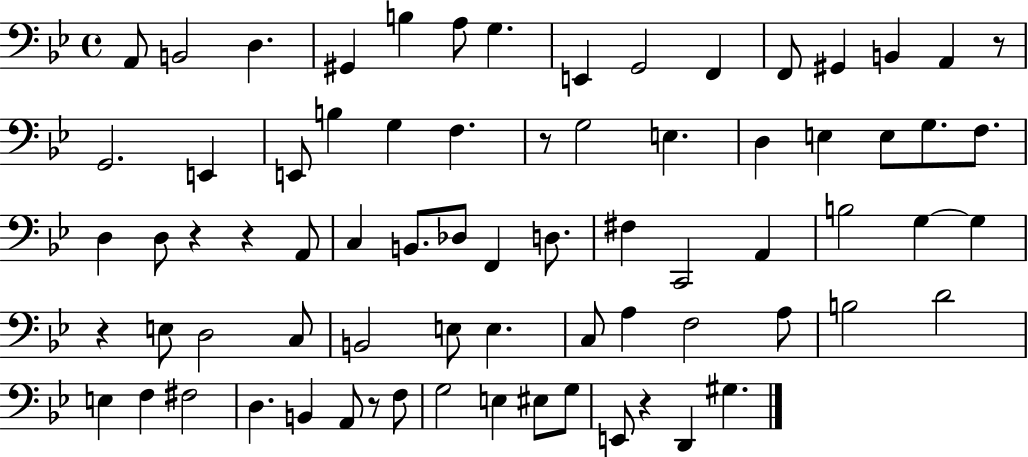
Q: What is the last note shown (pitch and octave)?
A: G#3